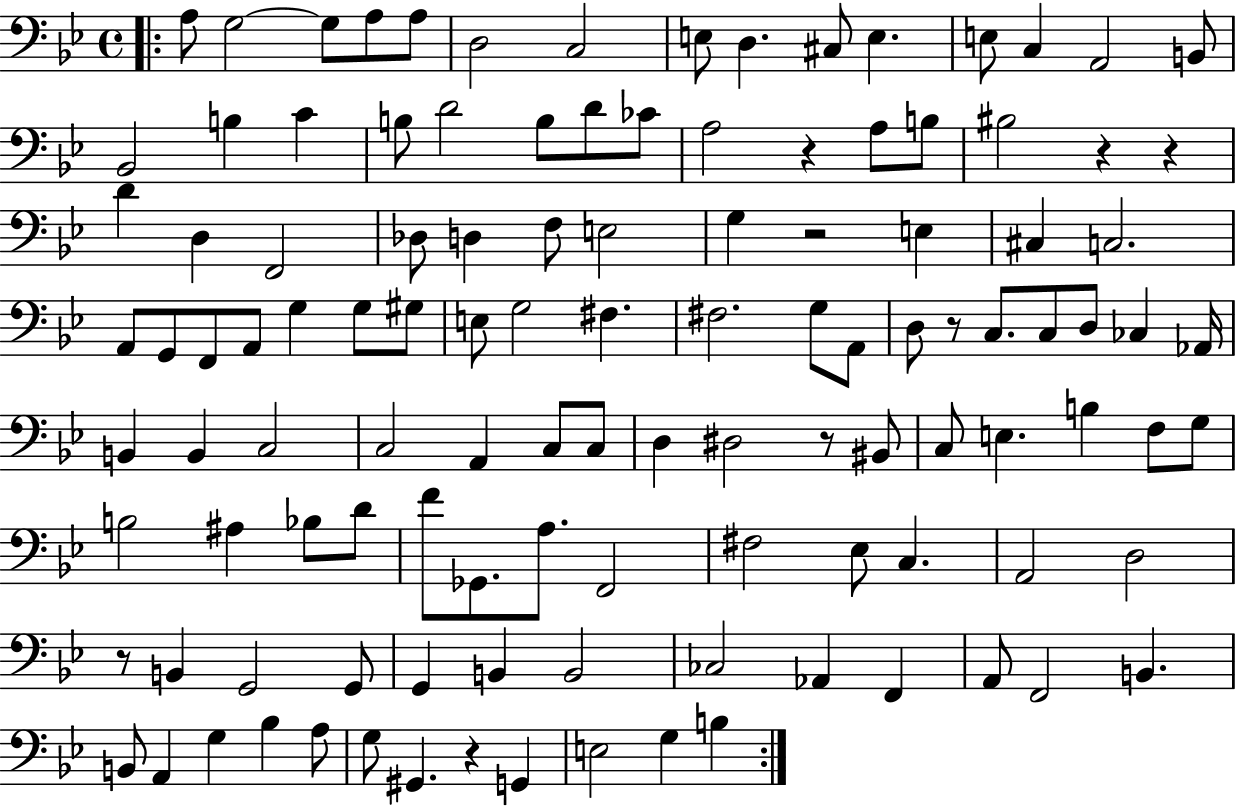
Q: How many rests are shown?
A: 8